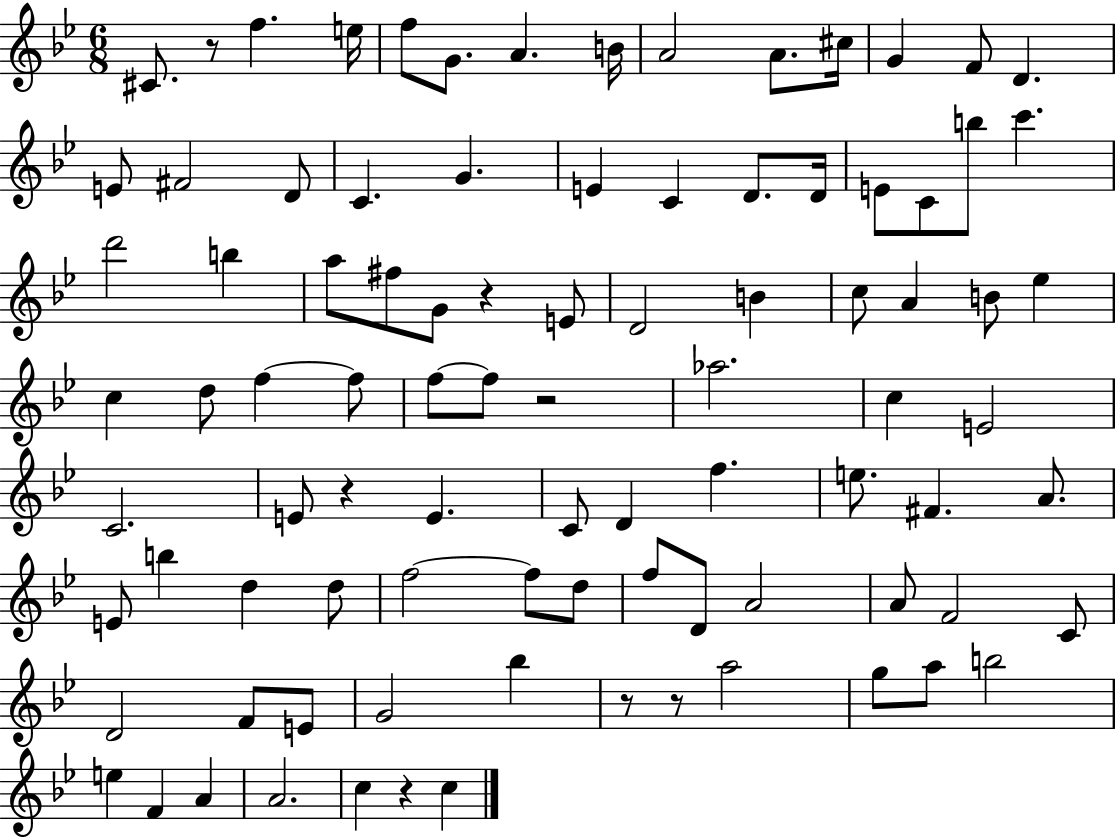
C#4/e. R/e F5/q. E5/s F5/e G4/e. A4/q. B4/s A4/h A4/e. C#5/s G4/q F4/e D4/q. E4/e F#4/h D4/e C4/q. G4/q. E4/q C4/q D4/e. D4/s E4/e C4/e B5/e C6/q. D6/h B5/q A5/e F#5/e G4/e R/q E4/e D4/h B4/q C5/e A4/q B4/e Eb5/q C5/q D5/e F5/q F5/e F5/e F5/e R/h Ab5/h. C5/q E4/h C4/h. E4/e R/q E4/q. C4/e D4/q F5/q. E5/e. F#4/q. A4/e. E4/e B5/q D5/q D5/e F5/h F5/e D5/e F5/e D4/e A4/h A4/e F4/h C4/e D4/h F4/e E4/e G4/h Bb5/q R/e R/e A5/h G5/e A5/e B5/h E5/q F4/q A4/q A4/h. C5/q R/q C5/q